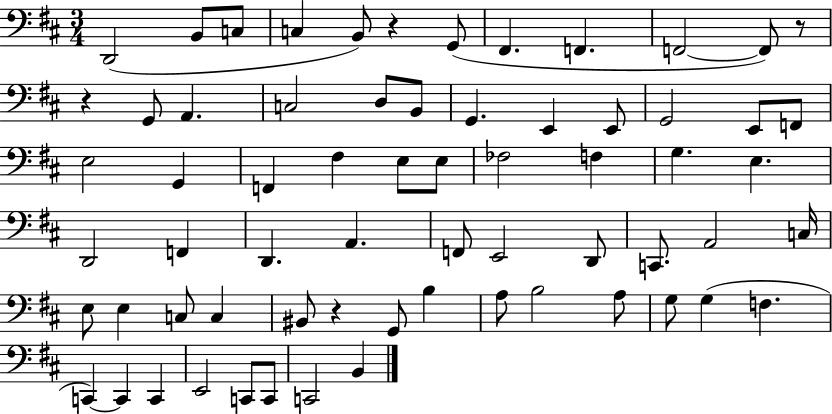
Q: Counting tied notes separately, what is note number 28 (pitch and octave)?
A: Fb3